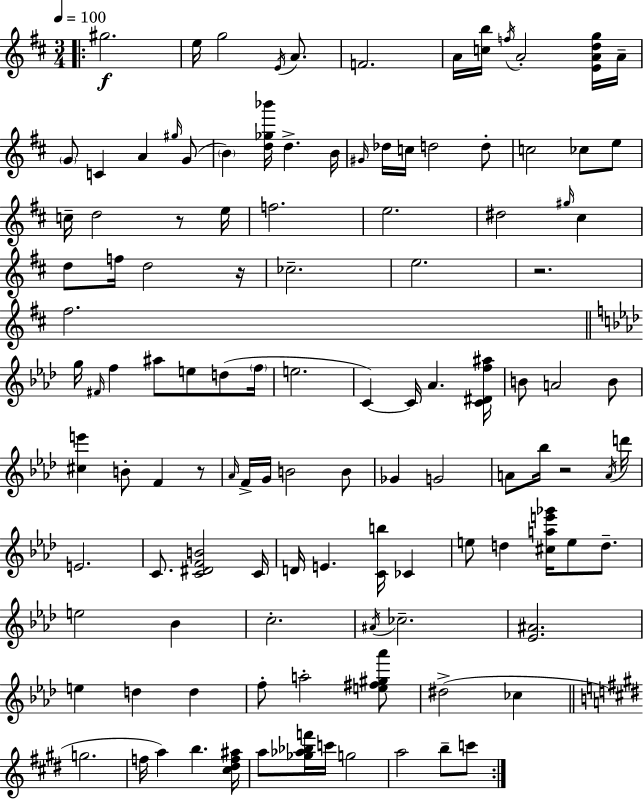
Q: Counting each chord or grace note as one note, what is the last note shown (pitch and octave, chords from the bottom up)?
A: C6